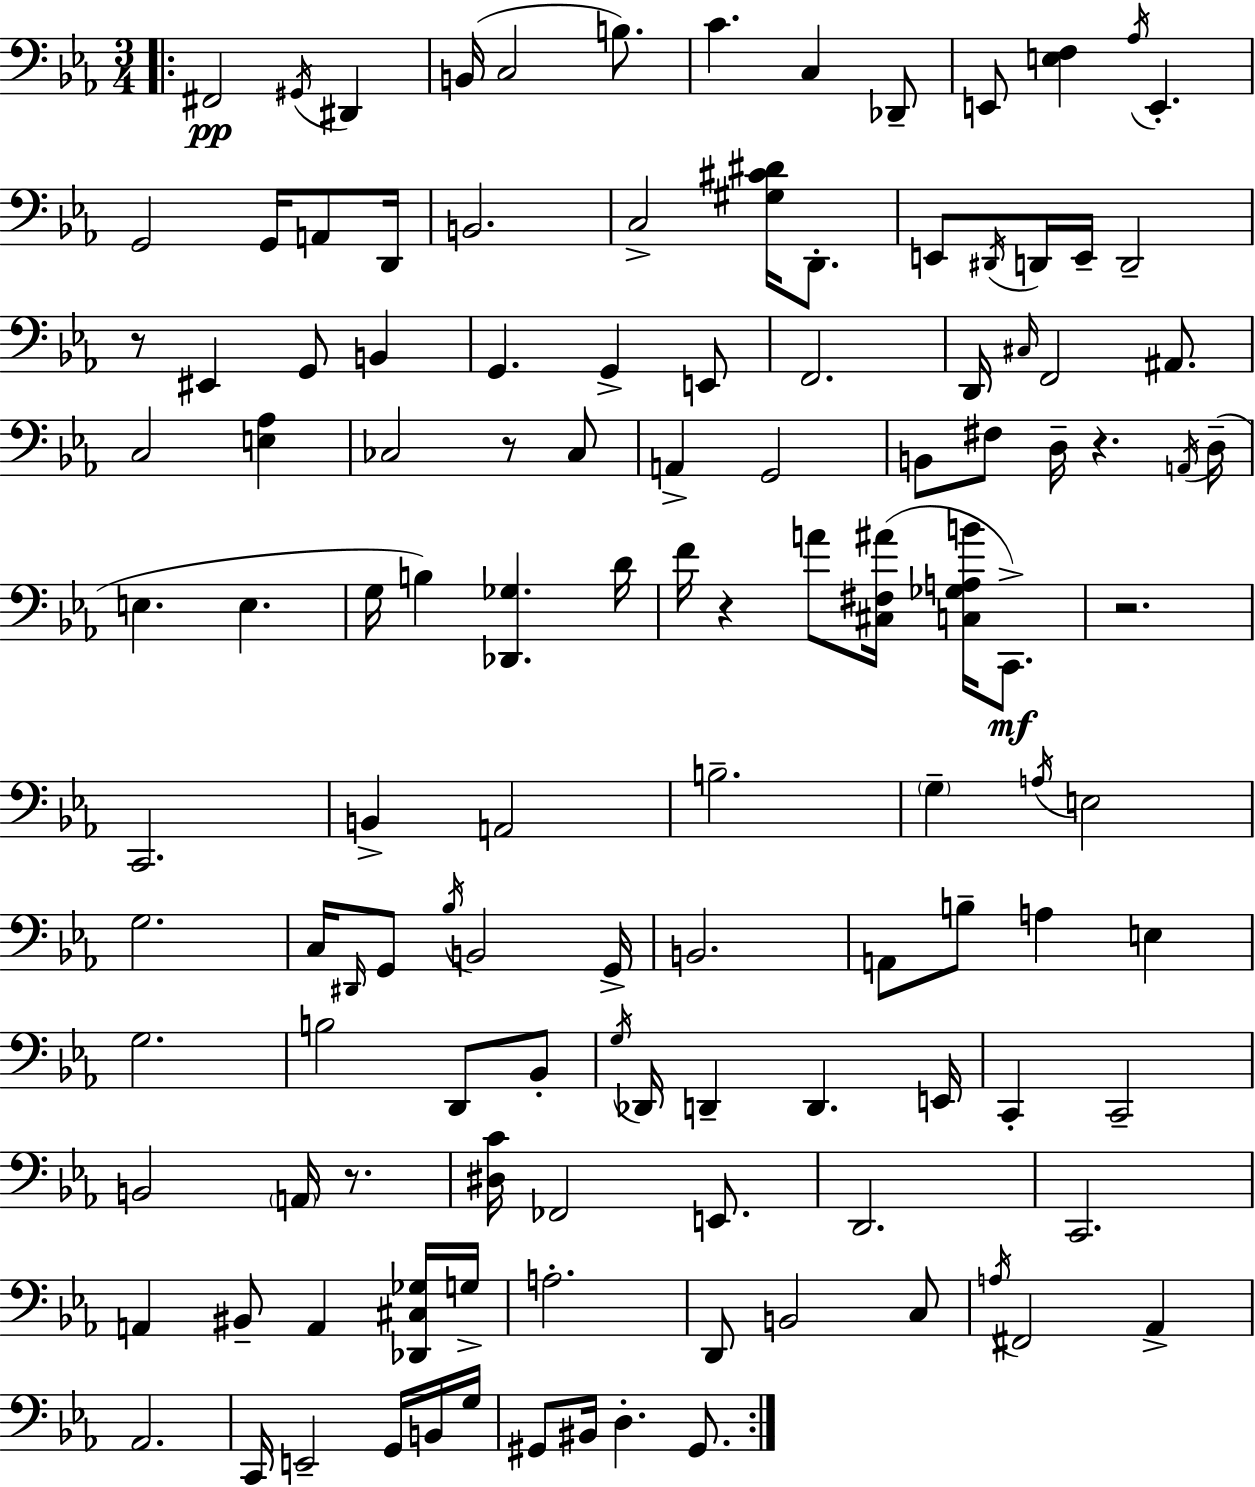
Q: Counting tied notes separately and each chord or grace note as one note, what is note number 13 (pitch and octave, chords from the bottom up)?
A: E2